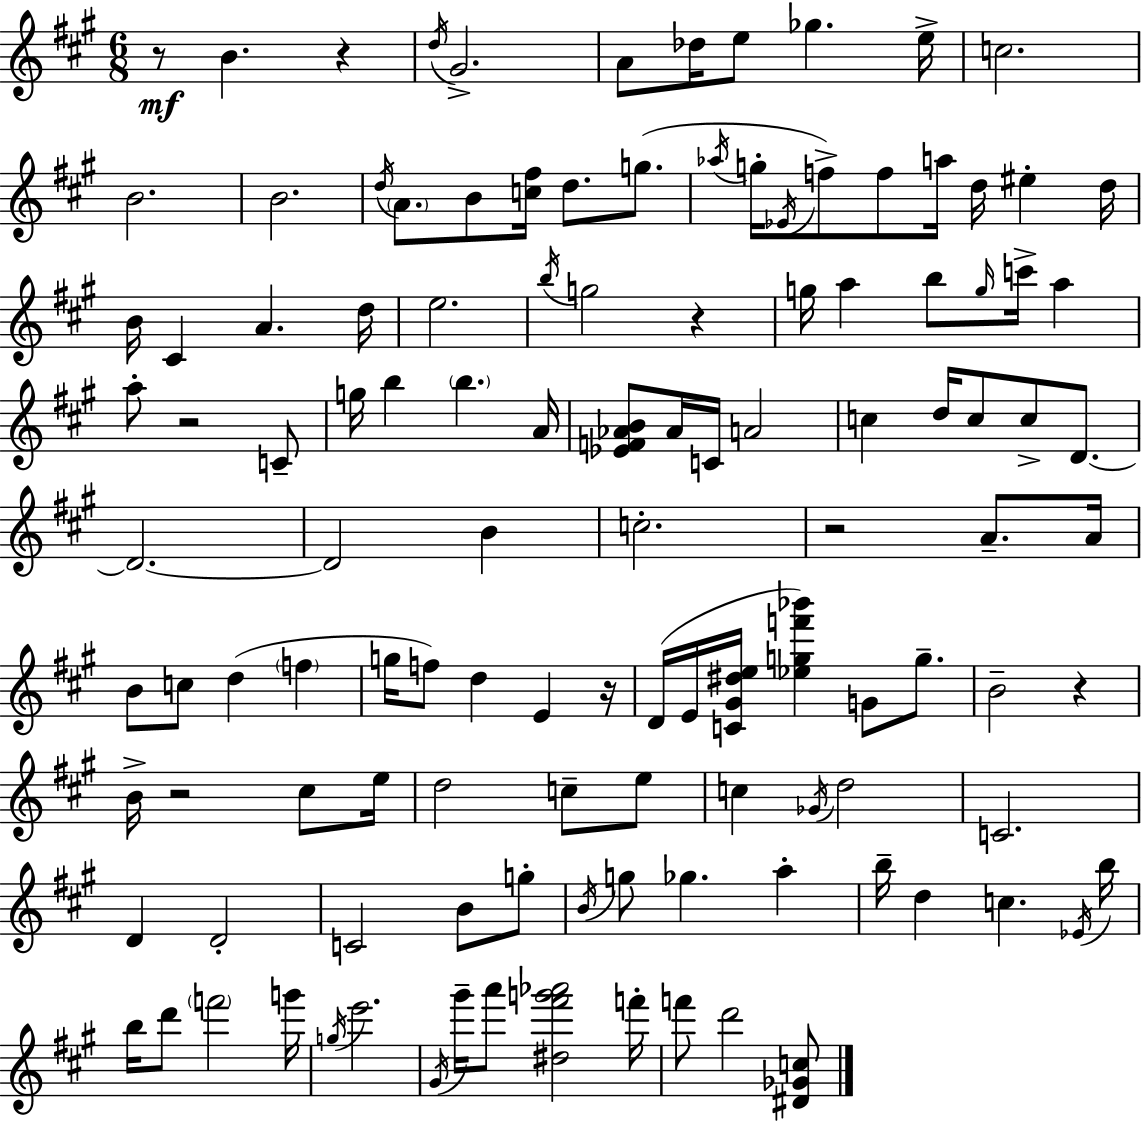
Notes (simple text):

R/e B4/q. R/q {D5/s} G#4/h. A4/e Db5/s E5/e Gb5/q. E5/s C5/h. B4/h. B4/h. {D5/s} A4/e. B4/e [C5,F#5]/s D5/e. G5/e. {Ab5/s} G5/s {Eb4/s} F5/e F5/e A5/s D5/s E#5/q D5/s B4/s C#4/q A4/q. D5/s E5/h. {B5/s} G5/h R/q G5/s A5/q B5/e {G5/s} C6/s A5/q A5/e R/h C4/e G5/s B5/q B5/q. A4/s [Eb4,F4,Ab4,B4]/e Ab4/s C4/s A4/h C5/q D5/s C5/e C5/e D4/e. D4/h. D4/h B4/q C5/h. R/h A4/e. A4/s B4/e C5/e D5/q F5/q G5/s F5/e D5/q E4/q R/s D4/s E4/s [C4,G#4,D#5,E5]/s [Eb5,G5,F6,Bb6]/q G4/e G5/e. B4/h R/q B4/s R/h C#5/e E5/s D5/h C5/e E5/e C5/q {Gb4/s} D5/h C4/h. D4/q D4/h C4/h B4/e G5/e {B4/s} G5/e Gb5/q. A5/q B5/s D5/q C5/q. {Eb4/s} B5/s B5/s D6/e F6/h G6/s {G5/s} E6/h. {G#4/s} G#6/s A6/e [D#5,F#6,G6,Ab6]/h F6/s F6/e D6/h [D#4,Gb4,C5]/e